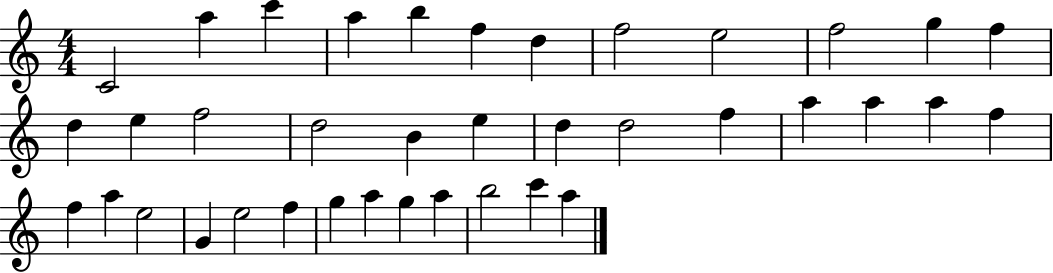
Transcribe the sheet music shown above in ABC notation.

X:1
T:
M:4/4
L:1/8
K:C
C4 a2 c'2 | a2 b2 f2 d2 | f4 e4 | f4 g2 f2 |
d2 e2 f4 | d4 B2 e2 | d2 d4 f2 | a2 a2 a2 f2 |
f2 a2 e4 | G2 e4 f2 | g2 a2 g2 a2 | b4 c'2 a2 |]